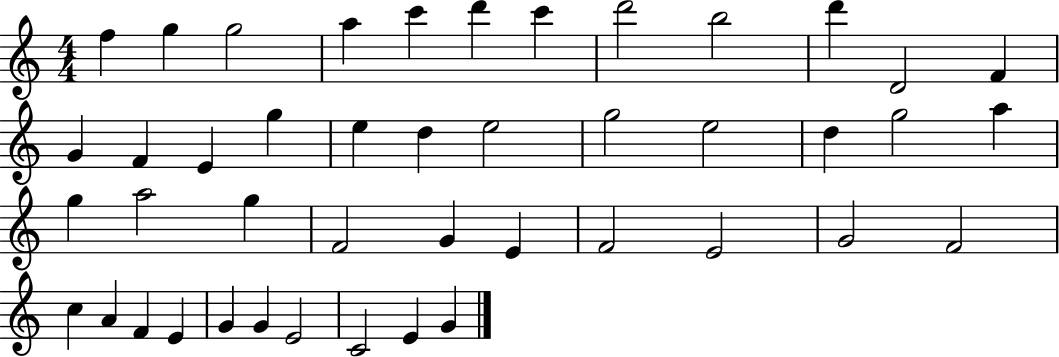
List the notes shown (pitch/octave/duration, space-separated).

F5/q G5/q G5/h A5/q C6/q D6/q C6/q D6/h B5/h D6/q D4/h F4/q G4/q F4/q E4/q G5/q E5/q D5/q E5/h G5/h E5/h D5/q G5/h A5/q G5/q A5/h G5/q F4/h G4/q E4/q F4/h E4/h G4/h F4/h C5/q A4/q F4/q E4/q G4/q G4/q E4/h C4/h E4/q G4/q